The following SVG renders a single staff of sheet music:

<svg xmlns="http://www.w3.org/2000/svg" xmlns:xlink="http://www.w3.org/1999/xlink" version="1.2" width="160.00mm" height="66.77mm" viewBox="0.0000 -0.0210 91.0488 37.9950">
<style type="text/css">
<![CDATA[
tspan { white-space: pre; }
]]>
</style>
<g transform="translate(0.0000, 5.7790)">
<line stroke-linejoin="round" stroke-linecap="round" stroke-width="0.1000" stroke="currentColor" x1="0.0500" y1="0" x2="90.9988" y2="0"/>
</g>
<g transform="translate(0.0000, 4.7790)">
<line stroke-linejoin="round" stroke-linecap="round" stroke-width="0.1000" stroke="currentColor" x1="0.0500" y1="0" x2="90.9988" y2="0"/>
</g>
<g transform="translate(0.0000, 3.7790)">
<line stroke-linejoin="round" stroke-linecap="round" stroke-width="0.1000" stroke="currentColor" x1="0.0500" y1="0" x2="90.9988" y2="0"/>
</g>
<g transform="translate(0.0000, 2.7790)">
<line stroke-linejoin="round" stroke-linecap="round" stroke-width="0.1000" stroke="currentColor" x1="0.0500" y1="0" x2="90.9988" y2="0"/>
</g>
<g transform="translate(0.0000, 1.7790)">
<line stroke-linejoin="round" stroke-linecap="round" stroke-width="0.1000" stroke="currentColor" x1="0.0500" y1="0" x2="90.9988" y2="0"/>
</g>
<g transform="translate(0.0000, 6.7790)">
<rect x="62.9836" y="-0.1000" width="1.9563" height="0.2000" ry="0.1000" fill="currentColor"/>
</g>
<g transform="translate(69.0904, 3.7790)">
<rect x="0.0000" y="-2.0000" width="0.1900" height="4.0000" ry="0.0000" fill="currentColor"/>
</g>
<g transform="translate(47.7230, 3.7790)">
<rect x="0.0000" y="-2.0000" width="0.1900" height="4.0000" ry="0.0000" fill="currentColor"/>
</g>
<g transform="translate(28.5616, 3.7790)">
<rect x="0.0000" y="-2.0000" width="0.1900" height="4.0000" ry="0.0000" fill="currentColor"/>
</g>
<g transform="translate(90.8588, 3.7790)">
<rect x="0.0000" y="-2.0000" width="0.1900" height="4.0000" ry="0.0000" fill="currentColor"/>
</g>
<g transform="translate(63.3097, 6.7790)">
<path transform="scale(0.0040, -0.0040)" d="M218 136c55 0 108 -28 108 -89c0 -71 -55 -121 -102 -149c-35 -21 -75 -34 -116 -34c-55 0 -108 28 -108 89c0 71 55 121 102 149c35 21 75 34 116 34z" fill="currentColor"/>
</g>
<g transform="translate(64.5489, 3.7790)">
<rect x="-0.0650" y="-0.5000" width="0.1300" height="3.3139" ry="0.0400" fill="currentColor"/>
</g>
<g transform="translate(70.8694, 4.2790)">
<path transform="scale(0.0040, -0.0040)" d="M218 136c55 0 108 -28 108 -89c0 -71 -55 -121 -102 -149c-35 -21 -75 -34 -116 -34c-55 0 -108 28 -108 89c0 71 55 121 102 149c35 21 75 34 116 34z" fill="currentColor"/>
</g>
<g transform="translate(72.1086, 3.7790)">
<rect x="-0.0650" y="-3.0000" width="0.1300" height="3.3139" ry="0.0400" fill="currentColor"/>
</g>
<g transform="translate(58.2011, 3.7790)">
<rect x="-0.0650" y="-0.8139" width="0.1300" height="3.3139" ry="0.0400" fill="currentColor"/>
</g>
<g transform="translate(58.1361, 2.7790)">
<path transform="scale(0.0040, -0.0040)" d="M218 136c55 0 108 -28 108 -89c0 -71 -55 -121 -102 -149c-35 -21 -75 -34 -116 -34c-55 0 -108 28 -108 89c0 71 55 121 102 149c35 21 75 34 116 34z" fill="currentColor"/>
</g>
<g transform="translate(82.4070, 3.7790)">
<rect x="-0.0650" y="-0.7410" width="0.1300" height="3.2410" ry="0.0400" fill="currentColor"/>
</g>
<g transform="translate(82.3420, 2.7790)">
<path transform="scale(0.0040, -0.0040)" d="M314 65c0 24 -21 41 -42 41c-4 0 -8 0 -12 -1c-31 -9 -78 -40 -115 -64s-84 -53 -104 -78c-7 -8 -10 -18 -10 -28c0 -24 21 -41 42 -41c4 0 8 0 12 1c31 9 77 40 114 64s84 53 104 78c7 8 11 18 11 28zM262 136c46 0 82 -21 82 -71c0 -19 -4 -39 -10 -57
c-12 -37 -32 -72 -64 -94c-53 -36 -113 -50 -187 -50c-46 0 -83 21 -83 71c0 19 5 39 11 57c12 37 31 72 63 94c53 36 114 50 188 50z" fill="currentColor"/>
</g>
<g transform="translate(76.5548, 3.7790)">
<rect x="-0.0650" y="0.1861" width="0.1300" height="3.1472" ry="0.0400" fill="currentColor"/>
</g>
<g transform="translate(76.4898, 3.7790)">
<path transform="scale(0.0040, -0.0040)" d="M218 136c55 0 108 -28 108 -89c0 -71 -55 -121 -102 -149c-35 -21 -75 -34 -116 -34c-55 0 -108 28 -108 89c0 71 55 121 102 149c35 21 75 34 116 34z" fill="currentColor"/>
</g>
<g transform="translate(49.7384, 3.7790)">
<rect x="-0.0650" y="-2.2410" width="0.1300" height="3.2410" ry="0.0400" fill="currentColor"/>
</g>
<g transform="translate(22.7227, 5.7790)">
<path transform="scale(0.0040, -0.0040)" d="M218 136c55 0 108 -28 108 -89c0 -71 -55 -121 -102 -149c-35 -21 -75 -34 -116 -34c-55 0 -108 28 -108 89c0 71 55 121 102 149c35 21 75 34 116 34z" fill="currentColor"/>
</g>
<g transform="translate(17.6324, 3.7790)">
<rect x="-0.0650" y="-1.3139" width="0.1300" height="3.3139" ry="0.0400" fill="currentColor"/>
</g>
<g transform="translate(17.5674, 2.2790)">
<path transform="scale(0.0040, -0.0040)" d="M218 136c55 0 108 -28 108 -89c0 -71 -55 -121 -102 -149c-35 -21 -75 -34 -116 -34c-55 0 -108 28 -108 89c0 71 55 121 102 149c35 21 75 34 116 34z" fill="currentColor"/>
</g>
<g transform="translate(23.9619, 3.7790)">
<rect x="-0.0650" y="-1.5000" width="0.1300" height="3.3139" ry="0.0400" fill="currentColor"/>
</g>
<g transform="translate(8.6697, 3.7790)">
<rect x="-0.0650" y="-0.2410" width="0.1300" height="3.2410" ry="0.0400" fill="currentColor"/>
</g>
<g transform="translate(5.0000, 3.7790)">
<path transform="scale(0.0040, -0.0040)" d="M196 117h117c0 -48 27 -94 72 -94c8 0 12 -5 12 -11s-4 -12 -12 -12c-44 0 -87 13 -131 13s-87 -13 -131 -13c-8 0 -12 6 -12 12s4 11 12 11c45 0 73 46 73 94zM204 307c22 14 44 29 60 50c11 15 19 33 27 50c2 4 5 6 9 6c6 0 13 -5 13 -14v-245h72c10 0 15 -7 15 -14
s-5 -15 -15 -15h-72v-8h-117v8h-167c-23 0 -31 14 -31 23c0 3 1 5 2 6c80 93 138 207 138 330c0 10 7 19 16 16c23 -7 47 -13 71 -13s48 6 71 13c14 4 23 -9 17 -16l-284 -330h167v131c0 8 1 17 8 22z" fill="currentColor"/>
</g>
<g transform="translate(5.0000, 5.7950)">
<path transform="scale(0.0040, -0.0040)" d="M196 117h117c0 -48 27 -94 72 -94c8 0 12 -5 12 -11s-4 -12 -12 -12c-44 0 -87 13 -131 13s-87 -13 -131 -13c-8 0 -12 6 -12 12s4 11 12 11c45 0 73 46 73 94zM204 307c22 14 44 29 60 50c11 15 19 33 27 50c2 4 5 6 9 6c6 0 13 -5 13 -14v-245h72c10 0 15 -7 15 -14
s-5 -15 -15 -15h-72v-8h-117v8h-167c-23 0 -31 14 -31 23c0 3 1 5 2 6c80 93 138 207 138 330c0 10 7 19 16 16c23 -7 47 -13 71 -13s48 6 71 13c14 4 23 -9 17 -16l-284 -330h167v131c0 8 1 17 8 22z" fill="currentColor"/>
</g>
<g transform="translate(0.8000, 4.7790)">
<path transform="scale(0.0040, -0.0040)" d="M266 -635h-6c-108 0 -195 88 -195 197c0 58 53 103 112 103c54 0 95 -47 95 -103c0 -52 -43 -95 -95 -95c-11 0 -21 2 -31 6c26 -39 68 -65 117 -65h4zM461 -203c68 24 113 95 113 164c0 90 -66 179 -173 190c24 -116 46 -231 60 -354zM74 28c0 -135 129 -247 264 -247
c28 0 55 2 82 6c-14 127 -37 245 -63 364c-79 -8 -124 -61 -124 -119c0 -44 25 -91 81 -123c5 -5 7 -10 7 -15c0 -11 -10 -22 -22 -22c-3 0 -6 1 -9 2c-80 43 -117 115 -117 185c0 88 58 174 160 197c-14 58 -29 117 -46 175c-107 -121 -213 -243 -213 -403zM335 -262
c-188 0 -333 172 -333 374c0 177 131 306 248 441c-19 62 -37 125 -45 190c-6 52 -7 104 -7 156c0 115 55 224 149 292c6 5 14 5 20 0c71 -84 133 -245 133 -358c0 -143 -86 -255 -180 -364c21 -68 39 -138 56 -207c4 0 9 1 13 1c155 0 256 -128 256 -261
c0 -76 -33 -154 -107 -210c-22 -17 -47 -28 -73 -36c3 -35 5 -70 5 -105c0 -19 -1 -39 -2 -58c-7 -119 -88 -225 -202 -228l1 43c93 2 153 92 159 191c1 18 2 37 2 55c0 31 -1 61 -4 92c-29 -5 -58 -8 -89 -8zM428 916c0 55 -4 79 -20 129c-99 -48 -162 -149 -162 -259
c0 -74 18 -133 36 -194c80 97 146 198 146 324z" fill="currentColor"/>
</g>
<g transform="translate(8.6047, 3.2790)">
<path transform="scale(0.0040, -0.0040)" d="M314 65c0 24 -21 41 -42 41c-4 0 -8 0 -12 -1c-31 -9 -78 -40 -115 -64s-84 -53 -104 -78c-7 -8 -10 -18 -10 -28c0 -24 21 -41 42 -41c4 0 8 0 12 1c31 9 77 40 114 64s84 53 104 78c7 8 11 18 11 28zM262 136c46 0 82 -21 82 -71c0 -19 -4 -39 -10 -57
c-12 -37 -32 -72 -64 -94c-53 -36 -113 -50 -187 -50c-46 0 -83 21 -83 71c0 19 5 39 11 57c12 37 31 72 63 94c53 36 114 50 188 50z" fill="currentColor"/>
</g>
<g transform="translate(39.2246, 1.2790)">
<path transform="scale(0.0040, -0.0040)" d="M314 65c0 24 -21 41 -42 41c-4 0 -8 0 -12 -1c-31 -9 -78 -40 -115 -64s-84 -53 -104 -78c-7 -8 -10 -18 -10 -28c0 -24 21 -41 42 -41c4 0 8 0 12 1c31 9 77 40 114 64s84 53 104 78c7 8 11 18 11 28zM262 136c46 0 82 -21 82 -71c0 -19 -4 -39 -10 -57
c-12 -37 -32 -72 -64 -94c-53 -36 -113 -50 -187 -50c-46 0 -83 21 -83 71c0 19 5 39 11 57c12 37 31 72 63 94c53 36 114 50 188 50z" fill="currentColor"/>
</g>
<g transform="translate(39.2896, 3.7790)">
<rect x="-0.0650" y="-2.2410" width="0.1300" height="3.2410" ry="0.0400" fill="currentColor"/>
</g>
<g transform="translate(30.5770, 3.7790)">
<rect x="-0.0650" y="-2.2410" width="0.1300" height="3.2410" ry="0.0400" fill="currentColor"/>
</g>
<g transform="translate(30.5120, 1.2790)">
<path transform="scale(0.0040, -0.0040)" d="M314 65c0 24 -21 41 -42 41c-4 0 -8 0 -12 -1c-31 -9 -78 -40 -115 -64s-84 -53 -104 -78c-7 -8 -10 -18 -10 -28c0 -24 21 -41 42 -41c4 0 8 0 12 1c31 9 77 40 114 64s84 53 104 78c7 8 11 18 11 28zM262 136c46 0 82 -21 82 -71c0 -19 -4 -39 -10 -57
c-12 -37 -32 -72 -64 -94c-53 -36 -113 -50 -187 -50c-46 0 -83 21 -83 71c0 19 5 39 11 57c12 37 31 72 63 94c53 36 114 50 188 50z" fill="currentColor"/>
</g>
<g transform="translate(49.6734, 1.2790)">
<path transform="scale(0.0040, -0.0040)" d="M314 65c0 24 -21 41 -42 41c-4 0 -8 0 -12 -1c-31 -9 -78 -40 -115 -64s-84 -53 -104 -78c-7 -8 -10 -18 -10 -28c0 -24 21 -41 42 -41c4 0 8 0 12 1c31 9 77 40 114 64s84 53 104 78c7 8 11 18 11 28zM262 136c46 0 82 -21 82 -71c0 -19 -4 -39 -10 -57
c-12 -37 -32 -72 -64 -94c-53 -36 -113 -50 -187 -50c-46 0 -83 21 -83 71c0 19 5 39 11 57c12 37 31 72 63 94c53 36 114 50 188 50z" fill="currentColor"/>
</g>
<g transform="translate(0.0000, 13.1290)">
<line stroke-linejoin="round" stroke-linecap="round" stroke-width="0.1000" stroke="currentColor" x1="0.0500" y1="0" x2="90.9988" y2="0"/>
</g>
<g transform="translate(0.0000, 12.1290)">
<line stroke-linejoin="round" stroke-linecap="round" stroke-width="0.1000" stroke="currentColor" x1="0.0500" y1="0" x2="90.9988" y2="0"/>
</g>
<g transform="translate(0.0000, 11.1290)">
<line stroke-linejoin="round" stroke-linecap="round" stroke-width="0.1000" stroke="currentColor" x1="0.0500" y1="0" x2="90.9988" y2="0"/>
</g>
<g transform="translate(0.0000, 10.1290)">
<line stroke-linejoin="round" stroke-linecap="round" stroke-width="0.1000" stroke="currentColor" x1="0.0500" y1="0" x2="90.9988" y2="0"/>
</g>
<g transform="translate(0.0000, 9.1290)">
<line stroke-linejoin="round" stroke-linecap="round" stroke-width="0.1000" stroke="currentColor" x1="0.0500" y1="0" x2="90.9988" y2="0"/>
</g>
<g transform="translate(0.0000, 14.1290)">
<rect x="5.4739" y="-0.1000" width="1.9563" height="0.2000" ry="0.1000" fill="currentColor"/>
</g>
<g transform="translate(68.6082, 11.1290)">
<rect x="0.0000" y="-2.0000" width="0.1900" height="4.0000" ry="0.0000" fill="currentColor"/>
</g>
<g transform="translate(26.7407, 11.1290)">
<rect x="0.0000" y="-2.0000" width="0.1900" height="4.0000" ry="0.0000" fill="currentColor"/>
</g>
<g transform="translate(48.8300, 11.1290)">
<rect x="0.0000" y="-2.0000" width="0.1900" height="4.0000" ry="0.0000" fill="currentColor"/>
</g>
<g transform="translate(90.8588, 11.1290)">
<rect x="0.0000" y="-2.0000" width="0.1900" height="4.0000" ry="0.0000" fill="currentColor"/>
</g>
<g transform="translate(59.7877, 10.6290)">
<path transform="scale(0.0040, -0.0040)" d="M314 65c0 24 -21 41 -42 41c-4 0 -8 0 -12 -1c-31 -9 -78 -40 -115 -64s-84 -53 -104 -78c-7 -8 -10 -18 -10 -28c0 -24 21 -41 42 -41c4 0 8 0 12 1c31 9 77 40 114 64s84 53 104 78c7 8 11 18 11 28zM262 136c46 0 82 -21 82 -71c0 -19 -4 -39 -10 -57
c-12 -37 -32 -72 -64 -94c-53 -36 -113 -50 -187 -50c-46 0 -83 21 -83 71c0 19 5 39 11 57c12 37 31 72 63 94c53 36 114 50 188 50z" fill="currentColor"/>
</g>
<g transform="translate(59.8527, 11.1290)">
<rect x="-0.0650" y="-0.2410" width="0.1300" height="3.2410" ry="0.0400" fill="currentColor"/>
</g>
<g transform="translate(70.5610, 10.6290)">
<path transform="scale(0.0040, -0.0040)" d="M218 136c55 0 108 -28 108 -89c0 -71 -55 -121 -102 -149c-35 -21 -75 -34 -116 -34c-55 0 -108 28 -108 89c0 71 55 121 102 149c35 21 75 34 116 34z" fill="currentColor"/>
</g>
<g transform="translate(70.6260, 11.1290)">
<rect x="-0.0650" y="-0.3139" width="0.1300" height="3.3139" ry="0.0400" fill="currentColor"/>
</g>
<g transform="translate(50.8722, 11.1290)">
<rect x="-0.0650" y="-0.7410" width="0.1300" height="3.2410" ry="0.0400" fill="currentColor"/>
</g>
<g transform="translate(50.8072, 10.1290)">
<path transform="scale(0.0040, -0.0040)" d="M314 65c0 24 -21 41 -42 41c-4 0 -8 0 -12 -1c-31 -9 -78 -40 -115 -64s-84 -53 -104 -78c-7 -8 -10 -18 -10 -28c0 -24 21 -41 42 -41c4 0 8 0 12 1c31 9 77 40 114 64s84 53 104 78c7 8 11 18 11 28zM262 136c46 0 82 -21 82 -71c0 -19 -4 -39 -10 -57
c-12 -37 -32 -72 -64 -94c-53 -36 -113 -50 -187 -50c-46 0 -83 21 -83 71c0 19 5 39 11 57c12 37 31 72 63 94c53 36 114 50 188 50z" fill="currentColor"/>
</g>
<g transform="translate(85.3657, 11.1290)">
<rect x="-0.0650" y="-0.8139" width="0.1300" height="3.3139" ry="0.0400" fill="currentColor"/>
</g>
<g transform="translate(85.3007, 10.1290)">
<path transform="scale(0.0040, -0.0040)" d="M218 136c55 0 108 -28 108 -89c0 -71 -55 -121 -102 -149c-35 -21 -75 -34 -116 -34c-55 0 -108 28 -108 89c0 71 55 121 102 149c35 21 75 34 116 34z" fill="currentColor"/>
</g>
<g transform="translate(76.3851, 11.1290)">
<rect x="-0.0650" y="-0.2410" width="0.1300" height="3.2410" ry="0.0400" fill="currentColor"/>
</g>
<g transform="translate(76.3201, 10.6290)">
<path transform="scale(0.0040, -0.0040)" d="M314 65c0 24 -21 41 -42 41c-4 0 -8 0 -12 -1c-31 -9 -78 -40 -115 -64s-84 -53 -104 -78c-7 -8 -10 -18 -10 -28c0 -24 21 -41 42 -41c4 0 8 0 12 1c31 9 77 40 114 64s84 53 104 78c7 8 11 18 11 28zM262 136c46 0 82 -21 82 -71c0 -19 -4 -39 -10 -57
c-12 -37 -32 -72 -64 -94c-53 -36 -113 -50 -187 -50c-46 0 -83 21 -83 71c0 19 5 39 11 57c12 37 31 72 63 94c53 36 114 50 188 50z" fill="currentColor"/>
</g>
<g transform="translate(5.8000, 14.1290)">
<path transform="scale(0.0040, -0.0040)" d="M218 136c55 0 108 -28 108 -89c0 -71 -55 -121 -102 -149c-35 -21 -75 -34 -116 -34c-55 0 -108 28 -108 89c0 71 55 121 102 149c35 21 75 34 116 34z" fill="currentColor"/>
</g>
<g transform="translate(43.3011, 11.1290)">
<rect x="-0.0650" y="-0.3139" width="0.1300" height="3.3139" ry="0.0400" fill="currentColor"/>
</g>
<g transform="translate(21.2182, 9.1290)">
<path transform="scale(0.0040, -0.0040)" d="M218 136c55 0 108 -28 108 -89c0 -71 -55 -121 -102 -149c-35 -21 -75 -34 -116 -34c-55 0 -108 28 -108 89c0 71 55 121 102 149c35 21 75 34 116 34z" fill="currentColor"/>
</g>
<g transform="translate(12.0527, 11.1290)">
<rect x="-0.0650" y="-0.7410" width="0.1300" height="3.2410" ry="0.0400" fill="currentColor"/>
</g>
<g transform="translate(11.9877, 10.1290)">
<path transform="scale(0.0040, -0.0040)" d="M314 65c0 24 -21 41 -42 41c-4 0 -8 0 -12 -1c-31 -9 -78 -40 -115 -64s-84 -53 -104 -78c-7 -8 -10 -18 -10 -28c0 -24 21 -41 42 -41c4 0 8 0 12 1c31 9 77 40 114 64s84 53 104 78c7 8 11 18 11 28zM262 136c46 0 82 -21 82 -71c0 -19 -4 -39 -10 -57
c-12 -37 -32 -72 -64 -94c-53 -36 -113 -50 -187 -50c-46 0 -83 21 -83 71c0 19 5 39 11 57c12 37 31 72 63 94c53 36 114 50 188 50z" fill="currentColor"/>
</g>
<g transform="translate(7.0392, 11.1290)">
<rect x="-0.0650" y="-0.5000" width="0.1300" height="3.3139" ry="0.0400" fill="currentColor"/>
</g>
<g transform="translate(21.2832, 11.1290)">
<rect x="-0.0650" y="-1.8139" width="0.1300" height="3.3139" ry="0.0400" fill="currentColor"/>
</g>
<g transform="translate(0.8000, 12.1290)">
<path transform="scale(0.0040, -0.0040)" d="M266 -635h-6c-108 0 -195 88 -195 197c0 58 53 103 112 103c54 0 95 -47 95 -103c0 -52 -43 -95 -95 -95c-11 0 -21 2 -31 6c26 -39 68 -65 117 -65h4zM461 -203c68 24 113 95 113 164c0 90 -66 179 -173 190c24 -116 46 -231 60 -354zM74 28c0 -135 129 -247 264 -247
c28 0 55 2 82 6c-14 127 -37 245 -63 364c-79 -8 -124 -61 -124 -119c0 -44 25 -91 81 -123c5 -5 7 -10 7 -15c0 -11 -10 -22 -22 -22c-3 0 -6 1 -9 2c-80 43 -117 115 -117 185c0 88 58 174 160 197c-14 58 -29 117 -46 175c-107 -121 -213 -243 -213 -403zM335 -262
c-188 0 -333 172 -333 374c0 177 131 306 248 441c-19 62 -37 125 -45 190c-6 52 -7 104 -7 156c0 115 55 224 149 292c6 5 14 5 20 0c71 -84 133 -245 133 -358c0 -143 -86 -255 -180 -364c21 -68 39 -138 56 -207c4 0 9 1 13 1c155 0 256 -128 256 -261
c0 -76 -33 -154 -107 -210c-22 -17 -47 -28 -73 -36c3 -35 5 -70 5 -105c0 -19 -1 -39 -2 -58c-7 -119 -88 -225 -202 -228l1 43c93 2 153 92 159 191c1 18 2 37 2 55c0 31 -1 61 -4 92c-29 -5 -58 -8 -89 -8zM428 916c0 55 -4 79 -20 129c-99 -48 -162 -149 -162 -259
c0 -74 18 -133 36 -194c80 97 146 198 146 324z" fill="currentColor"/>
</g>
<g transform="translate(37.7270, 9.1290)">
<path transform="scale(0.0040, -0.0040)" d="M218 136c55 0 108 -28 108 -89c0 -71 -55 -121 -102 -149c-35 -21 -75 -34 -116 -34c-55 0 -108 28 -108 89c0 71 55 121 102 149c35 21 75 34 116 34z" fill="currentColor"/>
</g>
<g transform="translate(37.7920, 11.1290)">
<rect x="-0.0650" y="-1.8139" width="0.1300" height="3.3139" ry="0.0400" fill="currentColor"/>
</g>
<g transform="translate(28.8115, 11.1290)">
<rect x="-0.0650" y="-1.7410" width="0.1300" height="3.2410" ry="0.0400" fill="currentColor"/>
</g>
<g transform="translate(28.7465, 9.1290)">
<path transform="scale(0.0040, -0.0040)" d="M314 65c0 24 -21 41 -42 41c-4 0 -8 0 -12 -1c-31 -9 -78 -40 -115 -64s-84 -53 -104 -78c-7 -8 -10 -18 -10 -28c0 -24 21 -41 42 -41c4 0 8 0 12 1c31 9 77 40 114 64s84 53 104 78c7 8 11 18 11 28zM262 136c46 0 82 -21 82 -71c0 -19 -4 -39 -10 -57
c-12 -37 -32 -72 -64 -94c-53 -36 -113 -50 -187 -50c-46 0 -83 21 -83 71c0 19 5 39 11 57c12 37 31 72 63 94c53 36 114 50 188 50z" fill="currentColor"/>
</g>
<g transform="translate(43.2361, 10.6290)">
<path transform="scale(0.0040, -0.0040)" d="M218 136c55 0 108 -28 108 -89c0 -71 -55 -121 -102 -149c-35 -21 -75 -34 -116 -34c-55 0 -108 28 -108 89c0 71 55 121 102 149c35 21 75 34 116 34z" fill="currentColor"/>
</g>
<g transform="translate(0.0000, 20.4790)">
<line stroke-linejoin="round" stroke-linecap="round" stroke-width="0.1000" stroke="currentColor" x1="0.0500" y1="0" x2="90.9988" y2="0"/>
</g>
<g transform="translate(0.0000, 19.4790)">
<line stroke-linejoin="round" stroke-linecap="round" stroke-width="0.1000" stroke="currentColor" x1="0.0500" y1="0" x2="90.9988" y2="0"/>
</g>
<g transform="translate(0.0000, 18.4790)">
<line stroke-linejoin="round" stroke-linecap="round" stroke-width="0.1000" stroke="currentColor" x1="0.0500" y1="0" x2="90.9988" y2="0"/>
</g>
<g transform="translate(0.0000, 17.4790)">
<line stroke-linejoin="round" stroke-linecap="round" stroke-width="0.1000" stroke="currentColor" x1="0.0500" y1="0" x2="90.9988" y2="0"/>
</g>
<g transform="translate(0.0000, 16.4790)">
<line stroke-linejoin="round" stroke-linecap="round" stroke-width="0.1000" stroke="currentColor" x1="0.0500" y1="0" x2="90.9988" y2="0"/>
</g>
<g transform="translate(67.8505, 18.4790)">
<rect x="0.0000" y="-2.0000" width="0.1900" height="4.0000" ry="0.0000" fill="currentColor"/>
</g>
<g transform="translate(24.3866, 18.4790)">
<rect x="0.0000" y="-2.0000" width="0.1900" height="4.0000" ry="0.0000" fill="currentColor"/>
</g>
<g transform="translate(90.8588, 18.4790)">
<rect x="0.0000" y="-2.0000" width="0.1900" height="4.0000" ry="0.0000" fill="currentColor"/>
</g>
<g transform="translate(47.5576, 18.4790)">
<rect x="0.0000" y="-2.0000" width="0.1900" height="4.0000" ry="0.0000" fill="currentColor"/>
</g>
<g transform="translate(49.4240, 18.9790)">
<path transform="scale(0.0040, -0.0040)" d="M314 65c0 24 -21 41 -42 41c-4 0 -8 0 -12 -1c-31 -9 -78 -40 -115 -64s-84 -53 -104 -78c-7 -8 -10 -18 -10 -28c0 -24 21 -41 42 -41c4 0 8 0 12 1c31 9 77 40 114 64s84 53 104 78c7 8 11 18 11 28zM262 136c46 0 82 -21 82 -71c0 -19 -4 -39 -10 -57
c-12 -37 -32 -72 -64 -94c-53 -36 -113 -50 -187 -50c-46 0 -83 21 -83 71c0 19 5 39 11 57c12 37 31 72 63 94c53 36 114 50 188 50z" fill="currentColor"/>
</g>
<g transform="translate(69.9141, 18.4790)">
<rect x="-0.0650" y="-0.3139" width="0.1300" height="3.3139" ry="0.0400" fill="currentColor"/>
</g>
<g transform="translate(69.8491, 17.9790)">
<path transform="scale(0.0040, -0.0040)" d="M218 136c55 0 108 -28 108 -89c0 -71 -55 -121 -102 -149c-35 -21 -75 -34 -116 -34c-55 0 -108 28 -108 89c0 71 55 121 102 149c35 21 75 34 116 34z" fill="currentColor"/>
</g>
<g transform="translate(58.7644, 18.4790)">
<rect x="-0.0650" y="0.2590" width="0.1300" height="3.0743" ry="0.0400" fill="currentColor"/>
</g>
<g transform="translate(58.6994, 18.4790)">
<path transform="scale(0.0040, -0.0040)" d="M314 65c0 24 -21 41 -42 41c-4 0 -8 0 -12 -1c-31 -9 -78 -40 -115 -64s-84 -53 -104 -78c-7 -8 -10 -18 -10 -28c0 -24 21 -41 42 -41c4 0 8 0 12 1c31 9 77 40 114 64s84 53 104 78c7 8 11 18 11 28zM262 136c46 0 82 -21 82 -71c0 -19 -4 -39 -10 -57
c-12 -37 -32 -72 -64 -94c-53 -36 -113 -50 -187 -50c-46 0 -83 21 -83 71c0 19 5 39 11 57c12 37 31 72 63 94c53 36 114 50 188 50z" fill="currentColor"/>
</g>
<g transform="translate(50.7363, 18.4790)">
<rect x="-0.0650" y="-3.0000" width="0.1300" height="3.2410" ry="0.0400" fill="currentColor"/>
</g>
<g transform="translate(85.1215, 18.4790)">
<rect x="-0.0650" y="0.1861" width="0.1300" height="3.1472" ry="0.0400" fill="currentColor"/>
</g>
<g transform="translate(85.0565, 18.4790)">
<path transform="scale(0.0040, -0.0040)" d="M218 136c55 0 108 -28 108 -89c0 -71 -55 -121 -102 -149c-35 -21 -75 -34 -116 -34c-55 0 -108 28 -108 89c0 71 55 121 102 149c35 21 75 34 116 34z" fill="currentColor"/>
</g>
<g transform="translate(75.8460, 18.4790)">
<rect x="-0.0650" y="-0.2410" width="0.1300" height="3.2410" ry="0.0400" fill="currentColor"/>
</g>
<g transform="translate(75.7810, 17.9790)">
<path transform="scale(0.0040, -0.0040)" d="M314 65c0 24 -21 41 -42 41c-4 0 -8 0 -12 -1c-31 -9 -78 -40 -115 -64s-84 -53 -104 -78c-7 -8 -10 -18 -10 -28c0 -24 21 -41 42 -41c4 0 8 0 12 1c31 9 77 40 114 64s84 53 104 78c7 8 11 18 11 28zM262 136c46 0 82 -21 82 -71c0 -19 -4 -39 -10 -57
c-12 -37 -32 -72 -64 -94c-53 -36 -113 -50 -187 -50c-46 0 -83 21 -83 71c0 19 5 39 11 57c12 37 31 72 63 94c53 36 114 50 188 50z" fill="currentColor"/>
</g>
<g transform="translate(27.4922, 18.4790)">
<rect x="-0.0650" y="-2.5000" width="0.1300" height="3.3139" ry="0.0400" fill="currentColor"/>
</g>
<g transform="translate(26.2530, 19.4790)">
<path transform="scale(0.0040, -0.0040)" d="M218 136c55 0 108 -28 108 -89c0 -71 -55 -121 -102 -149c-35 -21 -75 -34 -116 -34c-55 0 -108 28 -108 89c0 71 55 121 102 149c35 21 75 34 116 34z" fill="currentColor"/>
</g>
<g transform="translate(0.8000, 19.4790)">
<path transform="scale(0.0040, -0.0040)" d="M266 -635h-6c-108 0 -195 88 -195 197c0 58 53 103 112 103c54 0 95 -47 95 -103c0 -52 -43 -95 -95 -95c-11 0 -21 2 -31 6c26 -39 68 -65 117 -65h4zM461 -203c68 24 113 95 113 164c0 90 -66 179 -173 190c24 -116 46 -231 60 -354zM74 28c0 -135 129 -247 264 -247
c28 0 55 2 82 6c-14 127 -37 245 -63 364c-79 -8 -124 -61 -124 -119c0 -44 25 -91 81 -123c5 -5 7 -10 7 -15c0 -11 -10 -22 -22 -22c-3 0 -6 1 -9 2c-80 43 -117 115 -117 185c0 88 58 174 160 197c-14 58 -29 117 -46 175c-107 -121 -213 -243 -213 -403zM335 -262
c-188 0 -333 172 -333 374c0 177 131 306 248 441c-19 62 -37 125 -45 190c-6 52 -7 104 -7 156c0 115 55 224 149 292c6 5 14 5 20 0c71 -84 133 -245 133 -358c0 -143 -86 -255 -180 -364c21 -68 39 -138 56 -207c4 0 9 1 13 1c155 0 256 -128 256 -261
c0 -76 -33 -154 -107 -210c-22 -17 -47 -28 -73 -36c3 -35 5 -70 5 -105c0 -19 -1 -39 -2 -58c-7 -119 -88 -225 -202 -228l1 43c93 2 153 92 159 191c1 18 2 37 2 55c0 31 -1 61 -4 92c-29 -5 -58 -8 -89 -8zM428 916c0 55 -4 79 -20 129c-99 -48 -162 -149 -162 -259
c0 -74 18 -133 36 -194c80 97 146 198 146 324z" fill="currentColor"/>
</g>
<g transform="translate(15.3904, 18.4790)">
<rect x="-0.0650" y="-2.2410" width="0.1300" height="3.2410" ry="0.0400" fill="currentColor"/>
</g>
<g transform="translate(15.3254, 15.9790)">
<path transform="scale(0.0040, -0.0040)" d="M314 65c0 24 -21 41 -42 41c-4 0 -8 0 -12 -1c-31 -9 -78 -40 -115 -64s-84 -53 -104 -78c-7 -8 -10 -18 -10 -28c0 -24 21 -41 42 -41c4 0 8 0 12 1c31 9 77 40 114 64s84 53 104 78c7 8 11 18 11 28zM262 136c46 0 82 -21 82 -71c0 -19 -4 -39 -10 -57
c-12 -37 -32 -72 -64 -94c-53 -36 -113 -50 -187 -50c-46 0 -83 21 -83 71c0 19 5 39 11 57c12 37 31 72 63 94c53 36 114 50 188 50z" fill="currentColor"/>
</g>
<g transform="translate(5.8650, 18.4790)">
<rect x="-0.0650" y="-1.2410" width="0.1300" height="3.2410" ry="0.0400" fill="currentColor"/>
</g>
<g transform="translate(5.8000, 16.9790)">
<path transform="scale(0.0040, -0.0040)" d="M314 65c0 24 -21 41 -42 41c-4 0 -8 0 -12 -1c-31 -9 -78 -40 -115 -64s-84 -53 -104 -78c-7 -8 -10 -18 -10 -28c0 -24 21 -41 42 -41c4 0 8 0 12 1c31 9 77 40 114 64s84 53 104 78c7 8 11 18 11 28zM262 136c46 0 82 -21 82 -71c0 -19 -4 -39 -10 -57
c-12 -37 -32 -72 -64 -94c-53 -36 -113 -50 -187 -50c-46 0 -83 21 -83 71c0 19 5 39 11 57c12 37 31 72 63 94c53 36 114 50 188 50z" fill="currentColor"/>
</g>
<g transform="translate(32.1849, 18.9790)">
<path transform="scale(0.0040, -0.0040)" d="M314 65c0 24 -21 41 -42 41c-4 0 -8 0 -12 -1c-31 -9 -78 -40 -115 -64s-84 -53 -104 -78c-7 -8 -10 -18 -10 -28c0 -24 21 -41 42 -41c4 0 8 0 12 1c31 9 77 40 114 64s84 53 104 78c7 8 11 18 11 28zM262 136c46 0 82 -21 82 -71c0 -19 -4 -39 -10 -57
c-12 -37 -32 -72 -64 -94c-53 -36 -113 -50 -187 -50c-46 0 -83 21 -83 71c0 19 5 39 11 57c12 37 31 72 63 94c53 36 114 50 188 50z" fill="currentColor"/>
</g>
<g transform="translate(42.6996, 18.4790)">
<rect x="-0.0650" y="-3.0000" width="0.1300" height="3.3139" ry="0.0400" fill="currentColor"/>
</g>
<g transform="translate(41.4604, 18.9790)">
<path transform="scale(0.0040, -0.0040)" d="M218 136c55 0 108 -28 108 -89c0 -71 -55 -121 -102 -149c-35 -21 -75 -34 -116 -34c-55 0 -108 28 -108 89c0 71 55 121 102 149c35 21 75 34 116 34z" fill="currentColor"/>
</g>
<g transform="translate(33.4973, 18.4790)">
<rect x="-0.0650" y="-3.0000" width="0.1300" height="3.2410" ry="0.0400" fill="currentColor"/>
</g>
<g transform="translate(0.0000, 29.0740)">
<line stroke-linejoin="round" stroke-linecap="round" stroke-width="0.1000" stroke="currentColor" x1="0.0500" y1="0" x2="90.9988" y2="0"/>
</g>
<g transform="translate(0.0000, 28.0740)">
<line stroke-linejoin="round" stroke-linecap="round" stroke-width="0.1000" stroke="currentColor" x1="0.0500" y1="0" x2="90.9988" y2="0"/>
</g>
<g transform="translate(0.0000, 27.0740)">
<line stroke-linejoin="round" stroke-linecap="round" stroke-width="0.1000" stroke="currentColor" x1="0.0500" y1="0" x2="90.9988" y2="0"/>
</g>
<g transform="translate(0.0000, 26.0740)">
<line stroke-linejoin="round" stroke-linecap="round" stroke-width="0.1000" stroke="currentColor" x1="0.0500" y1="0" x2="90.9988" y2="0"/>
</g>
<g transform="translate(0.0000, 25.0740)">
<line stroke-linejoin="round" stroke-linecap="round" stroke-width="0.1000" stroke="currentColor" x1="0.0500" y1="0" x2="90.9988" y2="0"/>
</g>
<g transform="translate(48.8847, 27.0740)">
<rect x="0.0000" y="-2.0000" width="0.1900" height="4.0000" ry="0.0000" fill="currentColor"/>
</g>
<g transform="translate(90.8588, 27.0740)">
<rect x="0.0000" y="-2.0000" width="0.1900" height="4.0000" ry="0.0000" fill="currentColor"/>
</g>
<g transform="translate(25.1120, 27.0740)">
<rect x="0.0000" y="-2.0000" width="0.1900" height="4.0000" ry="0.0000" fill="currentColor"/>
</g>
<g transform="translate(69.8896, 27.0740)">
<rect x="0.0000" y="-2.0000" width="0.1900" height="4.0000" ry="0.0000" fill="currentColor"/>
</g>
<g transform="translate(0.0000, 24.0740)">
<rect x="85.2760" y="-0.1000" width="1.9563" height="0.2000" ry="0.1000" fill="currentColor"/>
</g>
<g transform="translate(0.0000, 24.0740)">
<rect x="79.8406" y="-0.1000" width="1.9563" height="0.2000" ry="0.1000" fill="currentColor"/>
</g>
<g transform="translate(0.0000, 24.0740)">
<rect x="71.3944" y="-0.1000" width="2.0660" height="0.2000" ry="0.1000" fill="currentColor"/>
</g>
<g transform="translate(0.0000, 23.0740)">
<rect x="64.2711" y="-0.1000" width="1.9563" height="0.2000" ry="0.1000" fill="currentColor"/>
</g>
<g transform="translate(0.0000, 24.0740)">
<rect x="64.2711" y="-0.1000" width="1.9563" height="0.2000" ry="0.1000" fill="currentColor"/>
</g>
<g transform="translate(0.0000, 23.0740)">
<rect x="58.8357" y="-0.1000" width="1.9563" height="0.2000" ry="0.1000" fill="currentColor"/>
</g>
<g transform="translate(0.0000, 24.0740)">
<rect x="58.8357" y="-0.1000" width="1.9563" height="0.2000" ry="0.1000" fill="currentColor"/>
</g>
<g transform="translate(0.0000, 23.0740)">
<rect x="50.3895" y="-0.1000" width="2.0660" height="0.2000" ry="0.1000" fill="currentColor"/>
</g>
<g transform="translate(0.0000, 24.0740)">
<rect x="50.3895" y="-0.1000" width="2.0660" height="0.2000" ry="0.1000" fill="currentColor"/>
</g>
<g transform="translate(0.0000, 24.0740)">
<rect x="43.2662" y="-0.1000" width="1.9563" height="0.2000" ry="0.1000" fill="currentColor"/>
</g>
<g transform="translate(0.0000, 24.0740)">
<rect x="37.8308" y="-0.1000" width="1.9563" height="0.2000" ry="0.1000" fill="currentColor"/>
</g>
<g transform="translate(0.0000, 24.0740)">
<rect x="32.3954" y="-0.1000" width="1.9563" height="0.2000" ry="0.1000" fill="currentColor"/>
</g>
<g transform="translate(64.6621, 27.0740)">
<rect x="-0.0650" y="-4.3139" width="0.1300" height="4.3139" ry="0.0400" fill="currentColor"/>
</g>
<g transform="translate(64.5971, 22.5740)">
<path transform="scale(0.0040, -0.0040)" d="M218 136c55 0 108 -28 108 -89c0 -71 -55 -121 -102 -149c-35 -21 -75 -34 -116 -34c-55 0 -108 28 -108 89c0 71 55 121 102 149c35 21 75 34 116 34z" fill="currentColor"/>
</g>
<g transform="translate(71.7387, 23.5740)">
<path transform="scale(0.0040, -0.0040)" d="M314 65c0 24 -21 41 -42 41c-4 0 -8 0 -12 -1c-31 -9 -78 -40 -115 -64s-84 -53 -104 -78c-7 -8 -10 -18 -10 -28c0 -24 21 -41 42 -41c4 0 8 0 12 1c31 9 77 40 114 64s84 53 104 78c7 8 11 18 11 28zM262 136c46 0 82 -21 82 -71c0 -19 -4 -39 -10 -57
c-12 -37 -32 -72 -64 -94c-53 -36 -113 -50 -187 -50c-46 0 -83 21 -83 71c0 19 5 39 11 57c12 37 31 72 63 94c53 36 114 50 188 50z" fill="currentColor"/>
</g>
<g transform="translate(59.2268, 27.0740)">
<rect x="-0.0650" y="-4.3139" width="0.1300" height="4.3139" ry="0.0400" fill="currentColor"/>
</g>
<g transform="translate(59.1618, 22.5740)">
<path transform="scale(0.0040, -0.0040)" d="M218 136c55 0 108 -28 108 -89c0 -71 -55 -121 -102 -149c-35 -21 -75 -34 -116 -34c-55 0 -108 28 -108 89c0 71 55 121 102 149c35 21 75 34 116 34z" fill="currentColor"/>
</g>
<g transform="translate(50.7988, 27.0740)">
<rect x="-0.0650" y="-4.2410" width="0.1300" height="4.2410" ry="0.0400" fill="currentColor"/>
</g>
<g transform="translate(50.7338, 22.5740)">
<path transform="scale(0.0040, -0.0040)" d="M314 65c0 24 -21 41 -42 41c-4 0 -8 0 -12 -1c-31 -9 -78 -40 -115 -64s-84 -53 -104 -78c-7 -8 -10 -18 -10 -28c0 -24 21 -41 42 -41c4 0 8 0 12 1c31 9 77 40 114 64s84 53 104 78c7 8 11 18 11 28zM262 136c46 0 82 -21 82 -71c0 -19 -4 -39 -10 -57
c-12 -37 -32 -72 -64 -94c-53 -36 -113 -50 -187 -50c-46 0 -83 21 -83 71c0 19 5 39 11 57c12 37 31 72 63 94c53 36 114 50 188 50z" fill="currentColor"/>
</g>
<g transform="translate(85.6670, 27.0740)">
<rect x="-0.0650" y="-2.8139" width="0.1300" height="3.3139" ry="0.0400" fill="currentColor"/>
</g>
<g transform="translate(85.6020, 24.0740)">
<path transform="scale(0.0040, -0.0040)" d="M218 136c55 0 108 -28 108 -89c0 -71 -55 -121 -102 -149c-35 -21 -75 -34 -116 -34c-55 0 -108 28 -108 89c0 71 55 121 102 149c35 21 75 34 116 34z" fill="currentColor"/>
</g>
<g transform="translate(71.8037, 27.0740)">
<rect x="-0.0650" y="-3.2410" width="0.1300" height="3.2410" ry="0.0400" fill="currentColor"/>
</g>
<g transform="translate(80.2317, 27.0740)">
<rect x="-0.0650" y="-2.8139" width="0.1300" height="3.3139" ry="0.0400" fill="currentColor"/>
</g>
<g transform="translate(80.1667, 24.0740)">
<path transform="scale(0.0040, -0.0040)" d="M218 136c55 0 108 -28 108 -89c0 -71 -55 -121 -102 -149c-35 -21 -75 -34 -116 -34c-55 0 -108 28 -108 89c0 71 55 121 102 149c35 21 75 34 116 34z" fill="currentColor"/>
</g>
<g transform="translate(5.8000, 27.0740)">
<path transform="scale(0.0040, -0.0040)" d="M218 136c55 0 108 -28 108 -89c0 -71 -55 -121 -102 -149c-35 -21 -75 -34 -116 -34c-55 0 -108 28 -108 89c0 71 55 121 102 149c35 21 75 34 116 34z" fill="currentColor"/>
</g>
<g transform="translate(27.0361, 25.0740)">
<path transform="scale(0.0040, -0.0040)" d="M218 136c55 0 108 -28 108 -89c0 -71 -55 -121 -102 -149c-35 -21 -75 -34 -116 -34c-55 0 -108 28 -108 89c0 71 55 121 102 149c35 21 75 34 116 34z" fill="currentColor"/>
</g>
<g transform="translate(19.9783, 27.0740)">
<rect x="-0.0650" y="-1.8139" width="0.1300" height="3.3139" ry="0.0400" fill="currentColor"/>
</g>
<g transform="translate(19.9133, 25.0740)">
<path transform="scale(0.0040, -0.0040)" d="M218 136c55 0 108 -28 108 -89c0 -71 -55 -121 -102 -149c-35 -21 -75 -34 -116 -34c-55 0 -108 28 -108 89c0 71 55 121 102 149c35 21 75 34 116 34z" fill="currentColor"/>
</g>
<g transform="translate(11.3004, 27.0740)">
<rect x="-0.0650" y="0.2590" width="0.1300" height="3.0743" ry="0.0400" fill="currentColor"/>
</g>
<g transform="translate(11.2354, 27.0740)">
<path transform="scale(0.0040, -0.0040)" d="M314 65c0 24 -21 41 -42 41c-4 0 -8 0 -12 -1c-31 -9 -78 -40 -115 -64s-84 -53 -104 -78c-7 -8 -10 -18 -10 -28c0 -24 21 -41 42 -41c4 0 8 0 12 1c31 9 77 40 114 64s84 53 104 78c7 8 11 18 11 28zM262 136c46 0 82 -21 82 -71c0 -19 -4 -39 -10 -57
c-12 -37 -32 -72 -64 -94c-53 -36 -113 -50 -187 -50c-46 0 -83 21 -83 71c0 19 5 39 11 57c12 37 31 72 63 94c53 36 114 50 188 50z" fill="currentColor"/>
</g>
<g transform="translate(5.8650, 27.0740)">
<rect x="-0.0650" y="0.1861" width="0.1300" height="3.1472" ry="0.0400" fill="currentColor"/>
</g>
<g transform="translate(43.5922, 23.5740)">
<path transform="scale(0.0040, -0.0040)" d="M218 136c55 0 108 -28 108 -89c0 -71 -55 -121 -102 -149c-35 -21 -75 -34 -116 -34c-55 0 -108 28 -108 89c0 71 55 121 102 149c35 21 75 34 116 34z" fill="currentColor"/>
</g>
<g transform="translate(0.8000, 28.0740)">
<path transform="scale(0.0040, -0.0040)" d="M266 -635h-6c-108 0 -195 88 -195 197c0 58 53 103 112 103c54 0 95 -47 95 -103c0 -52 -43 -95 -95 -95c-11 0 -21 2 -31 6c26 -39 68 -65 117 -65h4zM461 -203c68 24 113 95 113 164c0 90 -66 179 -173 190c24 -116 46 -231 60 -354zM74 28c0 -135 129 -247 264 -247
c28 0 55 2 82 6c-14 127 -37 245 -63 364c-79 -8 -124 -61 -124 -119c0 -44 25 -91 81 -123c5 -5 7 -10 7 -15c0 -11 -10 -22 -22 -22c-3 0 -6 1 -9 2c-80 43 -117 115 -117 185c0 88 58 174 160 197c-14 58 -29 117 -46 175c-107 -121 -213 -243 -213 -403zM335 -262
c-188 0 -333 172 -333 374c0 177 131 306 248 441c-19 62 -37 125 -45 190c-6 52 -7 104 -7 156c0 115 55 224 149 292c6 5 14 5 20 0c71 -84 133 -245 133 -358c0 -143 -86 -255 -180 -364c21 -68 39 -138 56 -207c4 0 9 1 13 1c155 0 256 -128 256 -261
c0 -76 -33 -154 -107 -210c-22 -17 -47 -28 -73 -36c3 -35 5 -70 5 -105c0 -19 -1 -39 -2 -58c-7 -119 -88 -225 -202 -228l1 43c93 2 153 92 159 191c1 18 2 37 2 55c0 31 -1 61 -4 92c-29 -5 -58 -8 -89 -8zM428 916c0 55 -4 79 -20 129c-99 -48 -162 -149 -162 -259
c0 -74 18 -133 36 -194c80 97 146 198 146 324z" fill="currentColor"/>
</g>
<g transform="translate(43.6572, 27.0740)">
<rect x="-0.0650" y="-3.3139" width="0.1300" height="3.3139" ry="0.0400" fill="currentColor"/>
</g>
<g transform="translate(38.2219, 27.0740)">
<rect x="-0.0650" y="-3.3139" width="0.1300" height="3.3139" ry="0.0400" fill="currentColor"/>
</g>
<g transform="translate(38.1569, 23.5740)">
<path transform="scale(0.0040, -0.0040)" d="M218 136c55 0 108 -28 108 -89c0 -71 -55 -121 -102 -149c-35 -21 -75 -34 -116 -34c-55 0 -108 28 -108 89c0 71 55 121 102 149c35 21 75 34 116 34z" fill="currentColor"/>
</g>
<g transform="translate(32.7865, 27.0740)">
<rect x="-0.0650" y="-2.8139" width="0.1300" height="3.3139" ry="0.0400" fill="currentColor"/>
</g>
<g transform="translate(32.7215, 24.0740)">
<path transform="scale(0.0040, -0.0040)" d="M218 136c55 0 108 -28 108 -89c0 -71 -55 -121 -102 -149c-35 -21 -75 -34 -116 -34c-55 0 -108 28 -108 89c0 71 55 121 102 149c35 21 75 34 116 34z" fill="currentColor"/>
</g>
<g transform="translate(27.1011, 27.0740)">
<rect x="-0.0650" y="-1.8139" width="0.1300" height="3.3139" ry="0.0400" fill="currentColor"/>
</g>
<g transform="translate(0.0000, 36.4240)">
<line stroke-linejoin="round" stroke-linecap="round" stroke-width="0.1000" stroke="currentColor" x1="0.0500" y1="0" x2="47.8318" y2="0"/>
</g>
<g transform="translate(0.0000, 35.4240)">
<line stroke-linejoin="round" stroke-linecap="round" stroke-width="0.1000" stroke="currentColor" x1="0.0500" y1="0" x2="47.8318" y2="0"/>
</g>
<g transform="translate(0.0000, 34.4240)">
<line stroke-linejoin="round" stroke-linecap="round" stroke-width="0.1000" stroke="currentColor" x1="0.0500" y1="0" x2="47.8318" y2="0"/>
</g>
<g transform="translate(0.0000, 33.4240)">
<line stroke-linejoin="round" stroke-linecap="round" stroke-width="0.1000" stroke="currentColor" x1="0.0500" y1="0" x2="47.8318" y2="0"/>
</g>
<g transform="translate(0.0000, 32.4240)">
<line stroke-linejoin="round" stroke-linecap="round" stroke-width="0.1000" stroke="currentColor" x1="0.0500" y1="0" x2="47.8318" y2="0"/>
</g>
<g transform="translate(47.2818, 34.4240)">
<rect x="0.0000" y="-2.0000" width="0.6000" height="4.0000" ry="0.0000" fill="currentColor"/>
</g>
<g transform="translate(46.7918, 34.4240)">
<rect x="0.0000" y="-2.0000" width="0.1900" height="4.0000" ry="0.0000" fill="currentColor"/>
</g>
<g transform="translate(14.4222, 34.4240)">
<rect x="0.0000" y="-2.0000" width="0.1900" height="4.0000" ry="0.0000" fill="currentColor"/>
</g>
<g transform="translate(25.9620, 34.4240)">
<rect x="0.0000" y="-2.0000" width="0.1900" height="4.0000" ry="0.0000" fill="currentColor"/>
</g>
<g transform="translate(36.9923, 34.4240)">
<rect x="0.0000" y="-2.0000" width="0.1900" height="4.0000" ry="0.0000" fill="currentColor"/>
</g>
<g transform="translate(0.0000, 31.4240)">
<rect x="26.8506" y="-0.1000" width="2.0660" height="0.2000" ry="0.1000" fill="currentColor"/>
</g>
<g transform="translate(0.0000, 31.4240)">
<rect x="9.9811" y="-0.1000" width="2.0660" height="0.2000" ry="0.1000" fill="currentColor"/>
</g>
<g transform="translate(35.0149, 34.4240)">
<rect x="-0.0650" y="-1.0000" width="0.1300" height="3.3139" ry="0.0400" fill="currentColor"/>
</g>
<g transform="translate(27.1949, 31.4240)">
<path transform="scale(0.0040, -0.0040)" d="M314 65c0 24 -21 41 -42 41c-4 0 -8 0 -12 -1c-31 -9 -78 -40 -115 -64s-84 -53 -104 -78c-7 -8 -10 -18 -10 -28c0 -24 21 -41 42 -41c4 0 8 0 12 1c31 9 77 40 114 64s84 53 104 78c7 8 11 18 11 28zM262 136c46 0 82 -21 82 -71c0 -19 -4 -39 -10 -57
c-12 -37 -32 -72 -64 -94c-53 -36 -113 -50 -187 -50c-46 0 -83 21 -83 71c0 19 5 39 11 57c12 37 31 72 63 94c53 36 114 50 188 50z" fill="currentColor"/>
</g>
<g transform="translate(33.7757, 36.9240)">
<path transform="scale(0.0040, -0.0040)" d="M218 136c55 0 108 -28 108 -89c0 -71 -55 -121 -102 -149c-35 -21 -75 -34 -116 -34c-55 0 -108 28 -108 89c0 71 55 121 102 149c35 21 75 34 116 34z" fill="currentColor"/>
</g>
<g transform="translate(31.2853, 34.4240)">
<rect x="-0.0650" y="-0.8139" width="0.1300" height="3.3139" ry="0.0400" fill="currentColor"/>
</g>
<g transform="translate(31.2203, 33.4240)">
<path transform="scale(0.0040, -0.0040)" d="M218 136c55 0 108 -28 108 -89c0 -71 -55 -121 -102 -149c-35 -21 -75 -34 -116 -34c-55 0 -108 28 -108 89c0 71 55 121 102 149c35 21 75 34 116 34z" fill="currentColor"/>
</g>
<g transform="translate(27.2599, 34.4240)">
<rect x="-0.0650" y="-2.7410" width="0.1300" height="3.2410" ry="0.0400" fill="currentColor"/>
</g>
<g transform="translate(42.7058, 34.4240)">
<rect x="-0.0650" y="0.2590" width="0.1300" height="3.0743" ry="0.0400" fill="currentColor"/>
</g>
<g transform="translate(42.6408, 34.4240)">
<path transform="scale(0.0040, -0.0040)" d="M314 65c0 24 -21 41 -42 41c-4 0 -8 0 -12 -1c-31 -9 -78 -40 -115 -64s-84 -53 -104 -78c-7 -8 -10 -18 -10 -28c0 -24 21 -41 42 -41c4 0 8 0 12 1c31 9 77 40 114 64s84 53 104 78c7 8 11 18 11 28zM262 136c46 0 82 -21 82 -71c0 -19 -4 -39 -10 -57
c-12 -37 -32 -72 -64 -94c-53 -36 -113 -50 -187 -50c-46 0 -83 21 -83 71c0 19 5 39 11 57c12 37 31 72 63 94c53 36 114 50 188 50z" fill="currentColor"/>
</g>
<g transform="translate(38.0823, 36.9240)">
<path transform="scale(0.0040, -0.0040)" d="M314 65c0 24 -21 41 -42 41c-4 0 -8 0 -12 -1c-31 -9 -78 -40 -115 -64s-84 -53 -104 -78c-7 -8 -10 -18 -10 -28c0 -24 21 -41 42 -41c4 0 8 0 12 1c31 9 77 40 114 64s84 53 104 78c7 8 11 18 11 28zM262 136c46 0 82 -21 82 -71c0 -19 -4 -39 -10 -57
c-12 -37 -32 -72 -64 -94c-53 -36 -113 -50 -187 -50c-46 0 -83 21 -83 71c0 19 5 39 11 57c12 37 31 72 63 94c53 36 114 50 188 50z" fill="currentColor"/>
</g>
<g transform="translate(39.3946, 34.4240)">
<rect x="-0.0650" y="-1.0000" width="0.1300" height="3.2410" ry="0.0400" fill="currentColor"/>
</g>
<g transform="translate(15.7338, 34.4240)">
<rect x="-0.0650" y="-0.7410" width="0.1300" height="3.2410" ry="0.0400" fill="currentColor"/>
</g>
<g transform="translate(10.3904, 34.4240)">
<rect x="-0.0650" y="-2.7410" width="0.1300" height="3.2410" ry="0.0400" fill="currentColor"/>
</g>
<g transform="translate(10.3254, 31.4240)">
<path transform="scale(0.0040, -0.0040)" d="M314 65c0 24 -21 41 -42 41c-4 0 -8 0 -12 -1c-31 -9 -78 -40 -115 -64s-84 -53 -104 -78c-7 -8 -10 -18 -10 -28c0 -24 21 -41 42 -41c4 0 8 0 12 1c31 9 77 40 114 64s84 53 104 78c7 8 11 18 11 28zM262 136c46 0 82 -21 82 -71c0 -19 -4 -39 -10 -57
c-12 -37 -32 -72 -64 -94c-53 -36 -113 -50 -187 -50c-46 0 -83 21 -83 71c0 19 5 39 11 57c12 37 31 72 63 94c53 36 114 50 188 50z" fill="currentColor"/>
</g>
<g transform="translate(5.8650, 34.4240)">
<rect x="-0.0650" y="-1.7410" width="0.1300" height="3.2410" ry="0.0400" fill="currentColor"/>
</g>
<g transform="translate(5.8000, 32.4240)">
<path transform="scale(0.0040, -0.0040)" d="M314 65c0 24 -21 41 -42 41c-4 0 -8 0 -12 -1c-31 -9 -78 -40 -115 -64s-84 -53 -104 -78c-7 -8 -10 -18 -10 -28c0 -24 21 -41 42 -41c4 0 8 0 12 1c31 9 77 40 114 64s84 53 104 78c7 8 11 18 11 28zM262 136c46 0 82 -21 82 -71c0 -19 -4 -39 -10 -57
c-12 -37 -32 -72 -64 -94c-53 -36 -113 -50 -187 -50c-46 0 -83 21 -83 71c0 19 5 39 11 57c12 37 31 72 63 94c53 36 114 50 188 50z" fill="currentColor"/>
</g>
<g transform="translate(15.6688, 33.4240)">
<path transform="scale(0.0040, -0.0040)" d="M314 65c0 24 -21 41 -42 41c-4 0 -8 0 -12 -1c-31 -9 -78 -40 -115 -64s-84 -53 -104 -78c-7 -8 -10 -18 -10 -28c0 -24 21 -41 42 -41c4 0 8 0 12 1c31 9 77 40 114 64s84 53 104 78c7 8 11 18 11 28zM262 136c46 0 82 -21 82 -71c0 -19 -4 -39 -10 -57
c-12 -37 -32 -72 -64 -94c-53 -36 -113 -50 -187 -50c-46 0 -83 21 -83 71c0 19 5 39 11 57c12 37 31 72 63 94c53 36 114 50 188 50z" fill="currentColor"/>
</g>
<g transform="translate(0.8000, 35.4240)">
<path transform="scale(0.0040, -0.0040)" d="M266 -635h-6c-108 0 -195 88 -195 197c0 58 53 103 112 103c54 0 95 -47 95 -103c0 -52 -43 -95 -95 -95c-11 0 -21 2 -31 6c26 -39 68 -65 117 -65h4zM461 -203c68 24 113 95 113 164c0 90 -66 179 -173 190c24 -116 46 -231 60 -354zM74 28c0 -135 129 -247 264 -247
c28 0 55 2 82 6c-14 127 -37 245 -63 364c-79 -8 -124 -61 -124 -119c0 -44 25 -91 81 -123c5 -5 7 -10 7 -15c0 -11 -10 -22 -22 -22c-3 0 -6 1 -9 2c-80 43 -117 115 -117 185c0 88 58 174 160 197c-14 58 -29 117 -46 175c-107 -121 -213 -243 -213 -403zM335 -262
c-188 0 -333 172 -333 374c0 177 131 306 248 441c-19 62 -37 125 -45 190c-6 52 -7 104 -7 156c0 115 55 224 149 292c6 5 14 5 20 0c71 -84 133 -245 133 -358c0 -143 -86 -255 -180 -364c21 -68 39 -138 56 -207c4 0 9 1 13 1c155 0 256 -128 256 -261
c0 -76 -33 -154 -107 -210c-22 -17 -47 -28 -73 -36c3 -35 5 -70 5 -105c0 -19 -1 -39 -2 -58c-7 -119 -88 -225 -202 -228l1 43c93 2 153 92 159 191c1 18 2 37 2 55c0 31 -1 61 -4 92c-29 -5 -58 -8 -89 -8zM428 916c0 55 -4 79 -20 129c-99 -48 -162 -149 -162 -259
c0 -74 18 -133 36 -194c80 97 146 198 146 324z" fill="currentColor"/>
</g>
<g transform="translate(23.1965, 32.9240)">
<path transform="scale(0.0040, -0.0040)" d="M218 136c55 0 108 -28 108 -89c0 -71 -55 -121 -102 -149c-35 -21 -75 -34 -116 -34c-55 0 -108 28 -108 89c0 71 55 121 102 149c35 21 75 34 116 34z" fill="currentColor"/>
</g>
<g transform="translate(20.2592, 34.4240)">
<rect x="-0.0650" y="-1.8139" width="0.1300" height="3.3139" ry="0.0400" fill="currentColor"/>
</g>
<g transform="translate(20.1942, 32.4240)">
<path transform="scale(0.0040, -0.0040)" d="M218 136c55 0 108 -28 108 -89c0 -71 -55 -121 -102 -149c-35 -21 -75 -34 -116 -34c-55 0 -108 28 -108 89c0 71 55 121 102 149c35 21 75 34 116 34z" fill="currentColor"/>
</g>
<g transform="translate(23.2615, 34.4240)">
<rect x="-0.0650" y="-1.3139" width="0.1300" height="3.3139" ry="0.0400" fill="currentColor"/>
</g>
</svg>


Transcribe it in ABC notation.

X:1
T:
M:4/4
L:1/8
K:C
c4 e2 E2 | g4 g4 | g4 d2 C2 | A2 B2 d4 |
C2 d4 f2 | f4 f2 c2 | d4 c4 | c2 c4 d2 |
e4 g4 | G2 A4 A2 | A4 B4 | c2 c4 B2 |
B2 B4 f2 | f2 a2 b2 b2 | d'4 d'2 d'2 | b4 a2 a2 |
f4 a4 | d4 f2 e2 | a4 d2 D2 | D4 B4 |]